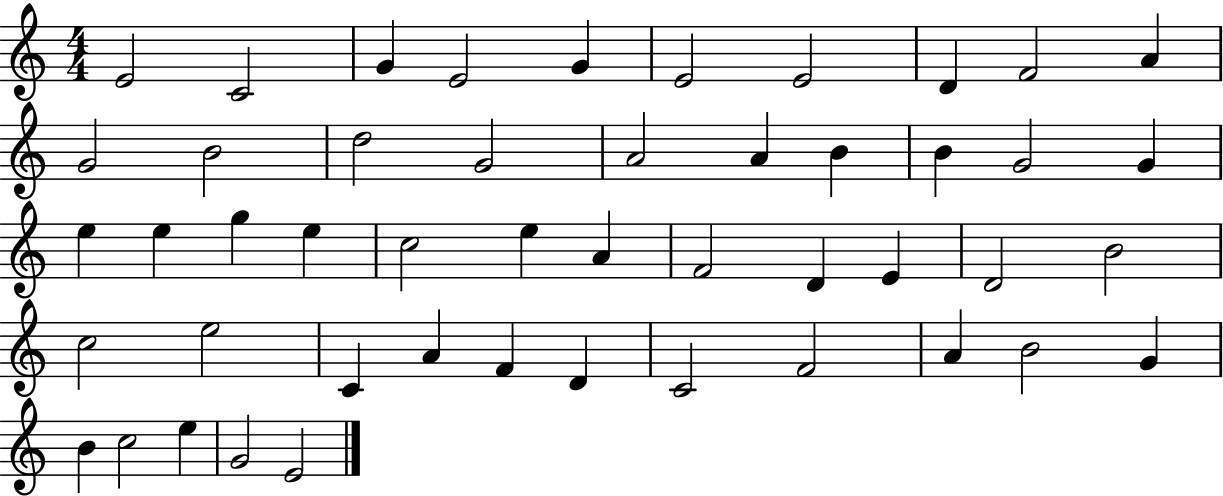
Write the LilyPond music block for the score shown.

{
  \clef treble
  \numericTimeSignature
  \time 4/4
  \key c \major
  e'2 c'2 | g'4 e'2 g'4 | e'2 e'2 | d'4 f'2 a'4 | \break g'2 b'2 | d''2 g'2 | a'2 a'4 b'4 | b'4 g'2 g'4 | \break e''4 e''4 g''4 e''4 | c''2 e''4 a'4 | f'2 d'4 e'4 | d'2 b'2 | \break c''2 e''2 | c'4 a'4 f'4 d'4 | c'2 f'2 | a'4 b'2 g'4 | \break b'4 c''2 e''4 | g'2 e'2 | \bar "|."
}